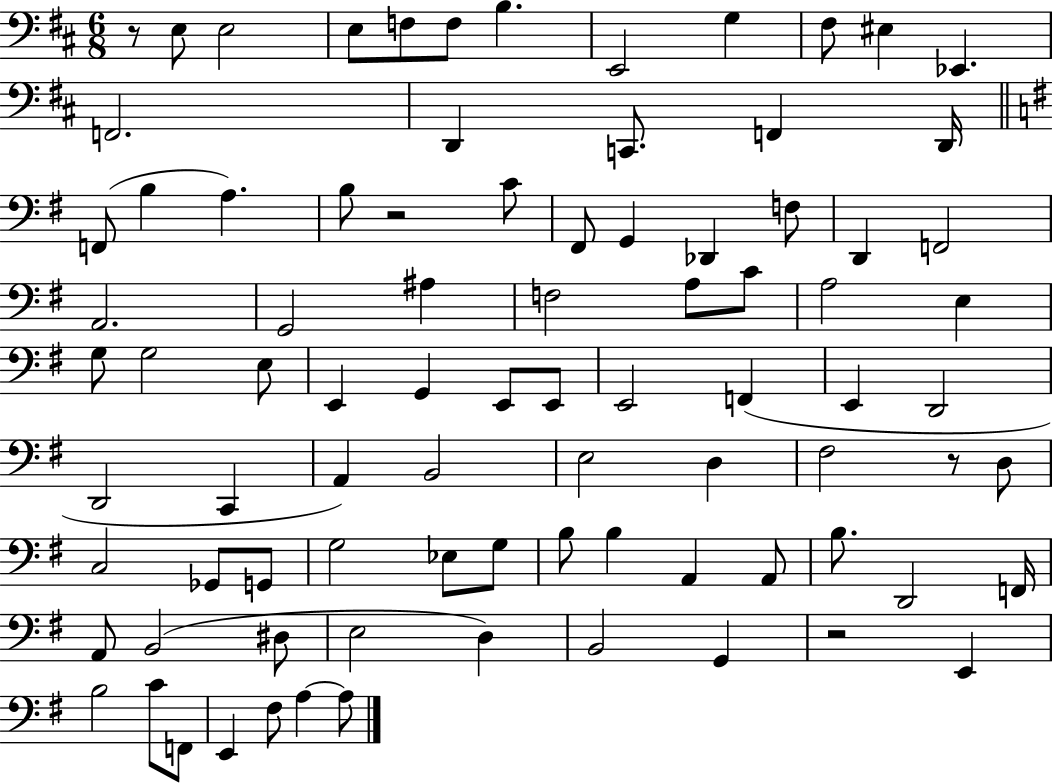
R/e E3/e E3/h E3/e F3/e F3/e B3/q. E2/h G3/q F#3/e E#3/q Eb2/q. F2/h. D2/q C2/e. F2/q D2/s F2/e B3/q A3/q. B3/e R/h C4/e F#2/e G2/q Db2/q F3/e D2/q F2/h A2/h. G2/h A#3/q F3/h A3/e C4/e A3/h E3/q G3/e G3/h E3/e E2/q G2/q E2/e E2/e E2/h F2/q E2/q D2/h D2/h C2/q A2/q B2/h E3/h D3/q F#3/h R/e D3/e C3/h Gb2/e G2/e G3/h Eb3/e G3/e B3/e B3/q A2/q A2/e B3/e. D2/h F2/s A2/e B2/h D#3/e E3/h D3/q B2/h G2/q R/h E2/q B3/h C4/e F2/e E2/q F#3/e A3/q A3/e